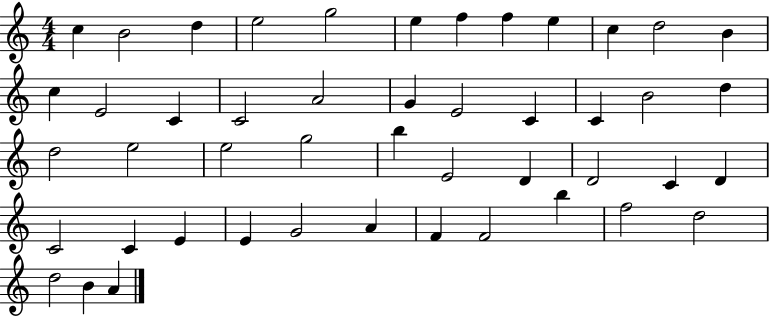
C5/q B4/h D5/q E5/h G5/h E5/q F5/q F5/q E5/q C5/q D5/h B4/q C5/q E4/h C4/q C4/h A4/h G4/q E4/h C4/q C4/q B4/h D5/q D5/h E5/h E5/h G5/h B5/q E4/h D4/q D4/h C4/q D4/q C4/h C4/q E4/q E4/q G4/h A4/q F4/q F4/h B5/q F5/h D5/h D5/h B4/q A4/q